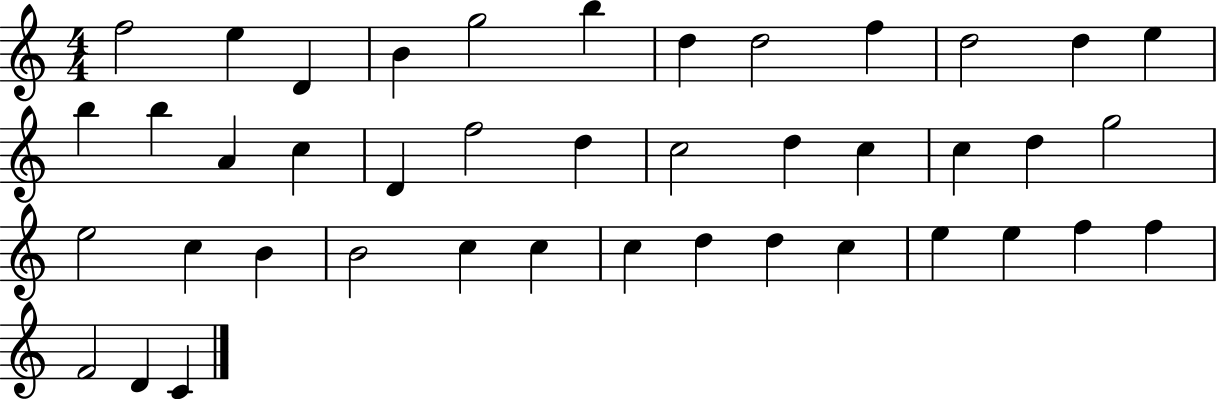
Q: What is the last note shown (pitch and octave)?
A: C4